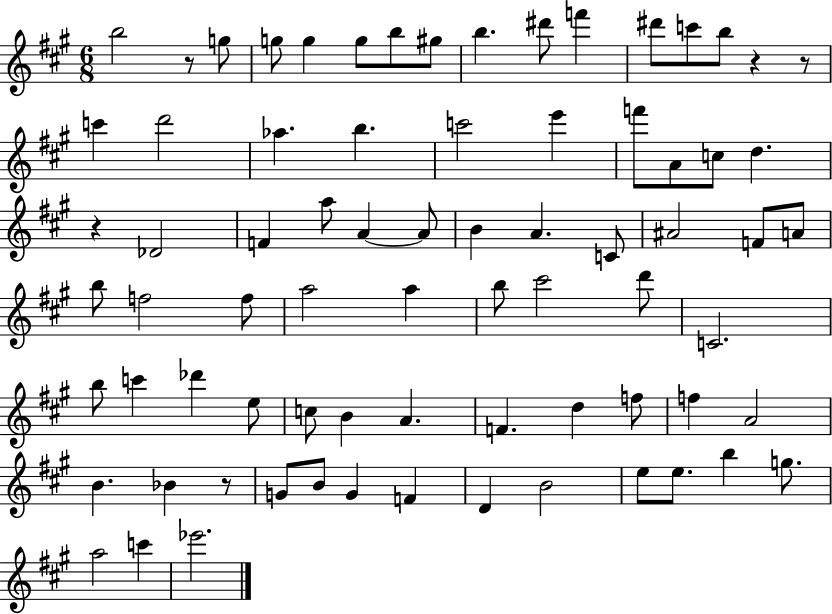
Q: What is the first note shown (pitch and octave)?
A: B5